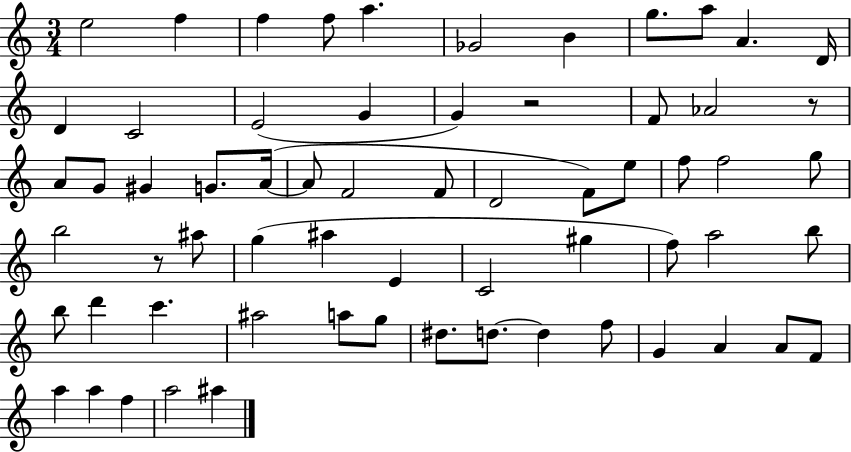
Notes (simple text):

E5/h F5/q F5/q F5/e A5/q. Gb4/h B4/q G5/e. A5/e A4/q. D4/s D4/q C4/h E4/h G4/q G4/q R/h F4/e Ab4/h R/e A4/e G4/e G#4/q G4/e. A4/s A4/e F4/h F4/e D4/h F4/e E5/e F5/e F5/h G5/e B5/h R/e A#5/e G5/q A#5/q E4/q C4/h G#5/q F5/e A5/h B5/e B5/e D6/q C6/q. A#5/h A5/e G5/e D#5/e. D5/e. D5/q F5/e G4/q A4/q A4/e F4/e A5/q A5/q F5/q A5/h A#5/q